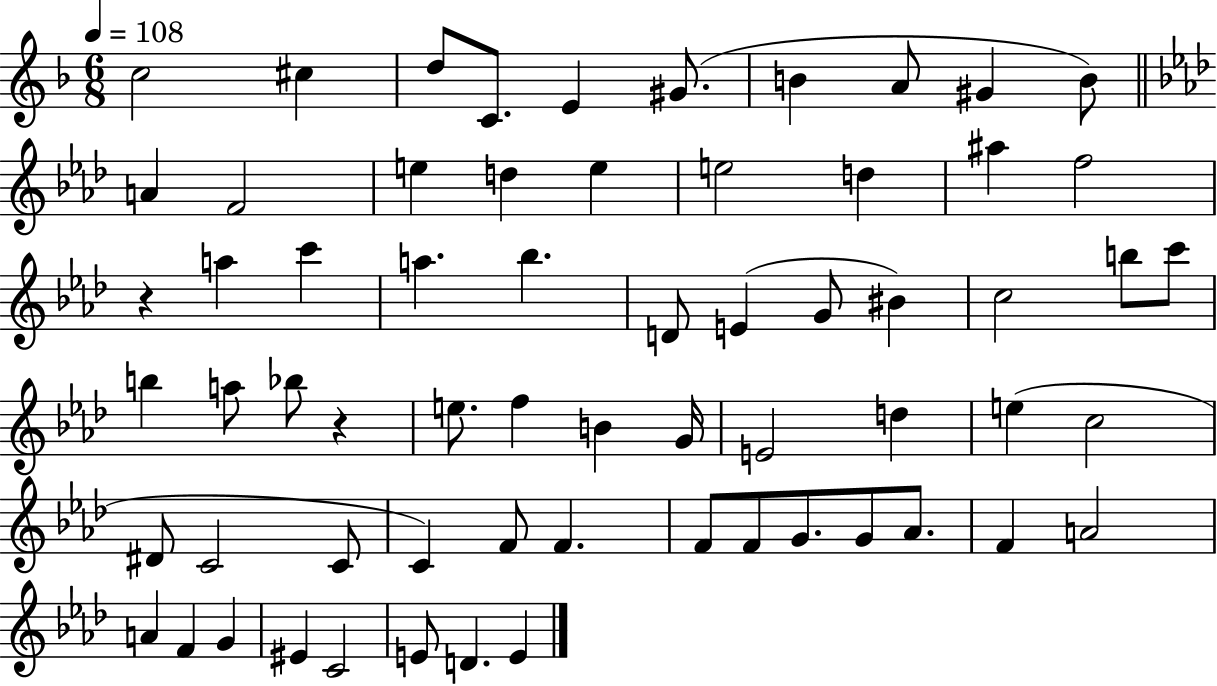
{
  \clef treble
  \numericTimeSignature
  \time 6/8
  \key f \major
  \tempo 4 = 108
  c''2 cis''4 | d''8 c'8. e'4 gis'8.( | b'4 a'8 gis'4 b'8) | \bar "||" \break \key aes \major a'4 f'2 | e''4 d''4 e''4 | e''2 d''4 | ais''4 f''2 | \break r4 a''4 c'''4 | a''4. bes''4. | d'8 e'4( g'8 bis'4) | c''2 b''8 c'''8 | \break b''4 a''8 bes''8 r4 | e''8. f''4 b'4 g'16 | e'2 d''4 | e''4( c''2 | \break dis'8 c'2 c'8 | c'4) f'8 f'4. | f'8 f'8 g'8. g'8 aes'8. | f'4 a'2 | \break a'4 f'4 g'4 | eis'4 c'2 | e'8 d'4. e'4 | \bar "|."
}